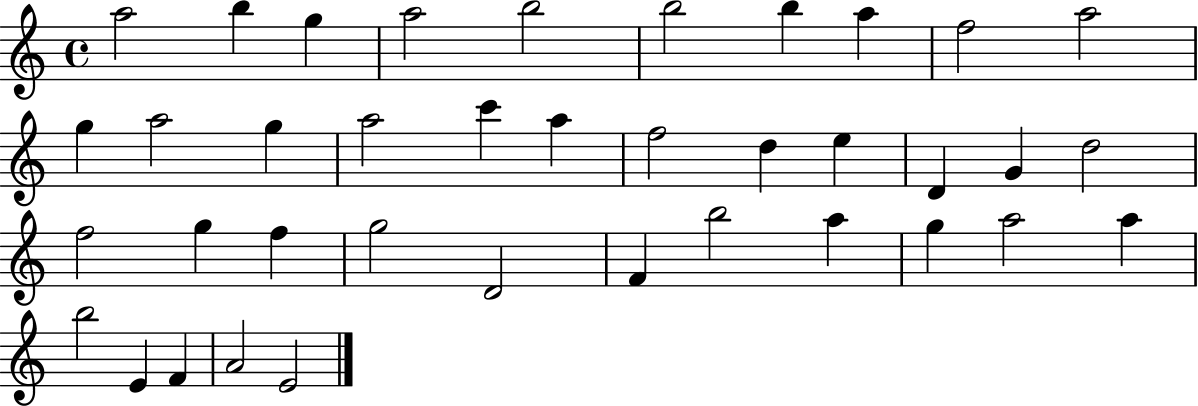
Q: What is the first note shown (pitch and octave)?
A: A5